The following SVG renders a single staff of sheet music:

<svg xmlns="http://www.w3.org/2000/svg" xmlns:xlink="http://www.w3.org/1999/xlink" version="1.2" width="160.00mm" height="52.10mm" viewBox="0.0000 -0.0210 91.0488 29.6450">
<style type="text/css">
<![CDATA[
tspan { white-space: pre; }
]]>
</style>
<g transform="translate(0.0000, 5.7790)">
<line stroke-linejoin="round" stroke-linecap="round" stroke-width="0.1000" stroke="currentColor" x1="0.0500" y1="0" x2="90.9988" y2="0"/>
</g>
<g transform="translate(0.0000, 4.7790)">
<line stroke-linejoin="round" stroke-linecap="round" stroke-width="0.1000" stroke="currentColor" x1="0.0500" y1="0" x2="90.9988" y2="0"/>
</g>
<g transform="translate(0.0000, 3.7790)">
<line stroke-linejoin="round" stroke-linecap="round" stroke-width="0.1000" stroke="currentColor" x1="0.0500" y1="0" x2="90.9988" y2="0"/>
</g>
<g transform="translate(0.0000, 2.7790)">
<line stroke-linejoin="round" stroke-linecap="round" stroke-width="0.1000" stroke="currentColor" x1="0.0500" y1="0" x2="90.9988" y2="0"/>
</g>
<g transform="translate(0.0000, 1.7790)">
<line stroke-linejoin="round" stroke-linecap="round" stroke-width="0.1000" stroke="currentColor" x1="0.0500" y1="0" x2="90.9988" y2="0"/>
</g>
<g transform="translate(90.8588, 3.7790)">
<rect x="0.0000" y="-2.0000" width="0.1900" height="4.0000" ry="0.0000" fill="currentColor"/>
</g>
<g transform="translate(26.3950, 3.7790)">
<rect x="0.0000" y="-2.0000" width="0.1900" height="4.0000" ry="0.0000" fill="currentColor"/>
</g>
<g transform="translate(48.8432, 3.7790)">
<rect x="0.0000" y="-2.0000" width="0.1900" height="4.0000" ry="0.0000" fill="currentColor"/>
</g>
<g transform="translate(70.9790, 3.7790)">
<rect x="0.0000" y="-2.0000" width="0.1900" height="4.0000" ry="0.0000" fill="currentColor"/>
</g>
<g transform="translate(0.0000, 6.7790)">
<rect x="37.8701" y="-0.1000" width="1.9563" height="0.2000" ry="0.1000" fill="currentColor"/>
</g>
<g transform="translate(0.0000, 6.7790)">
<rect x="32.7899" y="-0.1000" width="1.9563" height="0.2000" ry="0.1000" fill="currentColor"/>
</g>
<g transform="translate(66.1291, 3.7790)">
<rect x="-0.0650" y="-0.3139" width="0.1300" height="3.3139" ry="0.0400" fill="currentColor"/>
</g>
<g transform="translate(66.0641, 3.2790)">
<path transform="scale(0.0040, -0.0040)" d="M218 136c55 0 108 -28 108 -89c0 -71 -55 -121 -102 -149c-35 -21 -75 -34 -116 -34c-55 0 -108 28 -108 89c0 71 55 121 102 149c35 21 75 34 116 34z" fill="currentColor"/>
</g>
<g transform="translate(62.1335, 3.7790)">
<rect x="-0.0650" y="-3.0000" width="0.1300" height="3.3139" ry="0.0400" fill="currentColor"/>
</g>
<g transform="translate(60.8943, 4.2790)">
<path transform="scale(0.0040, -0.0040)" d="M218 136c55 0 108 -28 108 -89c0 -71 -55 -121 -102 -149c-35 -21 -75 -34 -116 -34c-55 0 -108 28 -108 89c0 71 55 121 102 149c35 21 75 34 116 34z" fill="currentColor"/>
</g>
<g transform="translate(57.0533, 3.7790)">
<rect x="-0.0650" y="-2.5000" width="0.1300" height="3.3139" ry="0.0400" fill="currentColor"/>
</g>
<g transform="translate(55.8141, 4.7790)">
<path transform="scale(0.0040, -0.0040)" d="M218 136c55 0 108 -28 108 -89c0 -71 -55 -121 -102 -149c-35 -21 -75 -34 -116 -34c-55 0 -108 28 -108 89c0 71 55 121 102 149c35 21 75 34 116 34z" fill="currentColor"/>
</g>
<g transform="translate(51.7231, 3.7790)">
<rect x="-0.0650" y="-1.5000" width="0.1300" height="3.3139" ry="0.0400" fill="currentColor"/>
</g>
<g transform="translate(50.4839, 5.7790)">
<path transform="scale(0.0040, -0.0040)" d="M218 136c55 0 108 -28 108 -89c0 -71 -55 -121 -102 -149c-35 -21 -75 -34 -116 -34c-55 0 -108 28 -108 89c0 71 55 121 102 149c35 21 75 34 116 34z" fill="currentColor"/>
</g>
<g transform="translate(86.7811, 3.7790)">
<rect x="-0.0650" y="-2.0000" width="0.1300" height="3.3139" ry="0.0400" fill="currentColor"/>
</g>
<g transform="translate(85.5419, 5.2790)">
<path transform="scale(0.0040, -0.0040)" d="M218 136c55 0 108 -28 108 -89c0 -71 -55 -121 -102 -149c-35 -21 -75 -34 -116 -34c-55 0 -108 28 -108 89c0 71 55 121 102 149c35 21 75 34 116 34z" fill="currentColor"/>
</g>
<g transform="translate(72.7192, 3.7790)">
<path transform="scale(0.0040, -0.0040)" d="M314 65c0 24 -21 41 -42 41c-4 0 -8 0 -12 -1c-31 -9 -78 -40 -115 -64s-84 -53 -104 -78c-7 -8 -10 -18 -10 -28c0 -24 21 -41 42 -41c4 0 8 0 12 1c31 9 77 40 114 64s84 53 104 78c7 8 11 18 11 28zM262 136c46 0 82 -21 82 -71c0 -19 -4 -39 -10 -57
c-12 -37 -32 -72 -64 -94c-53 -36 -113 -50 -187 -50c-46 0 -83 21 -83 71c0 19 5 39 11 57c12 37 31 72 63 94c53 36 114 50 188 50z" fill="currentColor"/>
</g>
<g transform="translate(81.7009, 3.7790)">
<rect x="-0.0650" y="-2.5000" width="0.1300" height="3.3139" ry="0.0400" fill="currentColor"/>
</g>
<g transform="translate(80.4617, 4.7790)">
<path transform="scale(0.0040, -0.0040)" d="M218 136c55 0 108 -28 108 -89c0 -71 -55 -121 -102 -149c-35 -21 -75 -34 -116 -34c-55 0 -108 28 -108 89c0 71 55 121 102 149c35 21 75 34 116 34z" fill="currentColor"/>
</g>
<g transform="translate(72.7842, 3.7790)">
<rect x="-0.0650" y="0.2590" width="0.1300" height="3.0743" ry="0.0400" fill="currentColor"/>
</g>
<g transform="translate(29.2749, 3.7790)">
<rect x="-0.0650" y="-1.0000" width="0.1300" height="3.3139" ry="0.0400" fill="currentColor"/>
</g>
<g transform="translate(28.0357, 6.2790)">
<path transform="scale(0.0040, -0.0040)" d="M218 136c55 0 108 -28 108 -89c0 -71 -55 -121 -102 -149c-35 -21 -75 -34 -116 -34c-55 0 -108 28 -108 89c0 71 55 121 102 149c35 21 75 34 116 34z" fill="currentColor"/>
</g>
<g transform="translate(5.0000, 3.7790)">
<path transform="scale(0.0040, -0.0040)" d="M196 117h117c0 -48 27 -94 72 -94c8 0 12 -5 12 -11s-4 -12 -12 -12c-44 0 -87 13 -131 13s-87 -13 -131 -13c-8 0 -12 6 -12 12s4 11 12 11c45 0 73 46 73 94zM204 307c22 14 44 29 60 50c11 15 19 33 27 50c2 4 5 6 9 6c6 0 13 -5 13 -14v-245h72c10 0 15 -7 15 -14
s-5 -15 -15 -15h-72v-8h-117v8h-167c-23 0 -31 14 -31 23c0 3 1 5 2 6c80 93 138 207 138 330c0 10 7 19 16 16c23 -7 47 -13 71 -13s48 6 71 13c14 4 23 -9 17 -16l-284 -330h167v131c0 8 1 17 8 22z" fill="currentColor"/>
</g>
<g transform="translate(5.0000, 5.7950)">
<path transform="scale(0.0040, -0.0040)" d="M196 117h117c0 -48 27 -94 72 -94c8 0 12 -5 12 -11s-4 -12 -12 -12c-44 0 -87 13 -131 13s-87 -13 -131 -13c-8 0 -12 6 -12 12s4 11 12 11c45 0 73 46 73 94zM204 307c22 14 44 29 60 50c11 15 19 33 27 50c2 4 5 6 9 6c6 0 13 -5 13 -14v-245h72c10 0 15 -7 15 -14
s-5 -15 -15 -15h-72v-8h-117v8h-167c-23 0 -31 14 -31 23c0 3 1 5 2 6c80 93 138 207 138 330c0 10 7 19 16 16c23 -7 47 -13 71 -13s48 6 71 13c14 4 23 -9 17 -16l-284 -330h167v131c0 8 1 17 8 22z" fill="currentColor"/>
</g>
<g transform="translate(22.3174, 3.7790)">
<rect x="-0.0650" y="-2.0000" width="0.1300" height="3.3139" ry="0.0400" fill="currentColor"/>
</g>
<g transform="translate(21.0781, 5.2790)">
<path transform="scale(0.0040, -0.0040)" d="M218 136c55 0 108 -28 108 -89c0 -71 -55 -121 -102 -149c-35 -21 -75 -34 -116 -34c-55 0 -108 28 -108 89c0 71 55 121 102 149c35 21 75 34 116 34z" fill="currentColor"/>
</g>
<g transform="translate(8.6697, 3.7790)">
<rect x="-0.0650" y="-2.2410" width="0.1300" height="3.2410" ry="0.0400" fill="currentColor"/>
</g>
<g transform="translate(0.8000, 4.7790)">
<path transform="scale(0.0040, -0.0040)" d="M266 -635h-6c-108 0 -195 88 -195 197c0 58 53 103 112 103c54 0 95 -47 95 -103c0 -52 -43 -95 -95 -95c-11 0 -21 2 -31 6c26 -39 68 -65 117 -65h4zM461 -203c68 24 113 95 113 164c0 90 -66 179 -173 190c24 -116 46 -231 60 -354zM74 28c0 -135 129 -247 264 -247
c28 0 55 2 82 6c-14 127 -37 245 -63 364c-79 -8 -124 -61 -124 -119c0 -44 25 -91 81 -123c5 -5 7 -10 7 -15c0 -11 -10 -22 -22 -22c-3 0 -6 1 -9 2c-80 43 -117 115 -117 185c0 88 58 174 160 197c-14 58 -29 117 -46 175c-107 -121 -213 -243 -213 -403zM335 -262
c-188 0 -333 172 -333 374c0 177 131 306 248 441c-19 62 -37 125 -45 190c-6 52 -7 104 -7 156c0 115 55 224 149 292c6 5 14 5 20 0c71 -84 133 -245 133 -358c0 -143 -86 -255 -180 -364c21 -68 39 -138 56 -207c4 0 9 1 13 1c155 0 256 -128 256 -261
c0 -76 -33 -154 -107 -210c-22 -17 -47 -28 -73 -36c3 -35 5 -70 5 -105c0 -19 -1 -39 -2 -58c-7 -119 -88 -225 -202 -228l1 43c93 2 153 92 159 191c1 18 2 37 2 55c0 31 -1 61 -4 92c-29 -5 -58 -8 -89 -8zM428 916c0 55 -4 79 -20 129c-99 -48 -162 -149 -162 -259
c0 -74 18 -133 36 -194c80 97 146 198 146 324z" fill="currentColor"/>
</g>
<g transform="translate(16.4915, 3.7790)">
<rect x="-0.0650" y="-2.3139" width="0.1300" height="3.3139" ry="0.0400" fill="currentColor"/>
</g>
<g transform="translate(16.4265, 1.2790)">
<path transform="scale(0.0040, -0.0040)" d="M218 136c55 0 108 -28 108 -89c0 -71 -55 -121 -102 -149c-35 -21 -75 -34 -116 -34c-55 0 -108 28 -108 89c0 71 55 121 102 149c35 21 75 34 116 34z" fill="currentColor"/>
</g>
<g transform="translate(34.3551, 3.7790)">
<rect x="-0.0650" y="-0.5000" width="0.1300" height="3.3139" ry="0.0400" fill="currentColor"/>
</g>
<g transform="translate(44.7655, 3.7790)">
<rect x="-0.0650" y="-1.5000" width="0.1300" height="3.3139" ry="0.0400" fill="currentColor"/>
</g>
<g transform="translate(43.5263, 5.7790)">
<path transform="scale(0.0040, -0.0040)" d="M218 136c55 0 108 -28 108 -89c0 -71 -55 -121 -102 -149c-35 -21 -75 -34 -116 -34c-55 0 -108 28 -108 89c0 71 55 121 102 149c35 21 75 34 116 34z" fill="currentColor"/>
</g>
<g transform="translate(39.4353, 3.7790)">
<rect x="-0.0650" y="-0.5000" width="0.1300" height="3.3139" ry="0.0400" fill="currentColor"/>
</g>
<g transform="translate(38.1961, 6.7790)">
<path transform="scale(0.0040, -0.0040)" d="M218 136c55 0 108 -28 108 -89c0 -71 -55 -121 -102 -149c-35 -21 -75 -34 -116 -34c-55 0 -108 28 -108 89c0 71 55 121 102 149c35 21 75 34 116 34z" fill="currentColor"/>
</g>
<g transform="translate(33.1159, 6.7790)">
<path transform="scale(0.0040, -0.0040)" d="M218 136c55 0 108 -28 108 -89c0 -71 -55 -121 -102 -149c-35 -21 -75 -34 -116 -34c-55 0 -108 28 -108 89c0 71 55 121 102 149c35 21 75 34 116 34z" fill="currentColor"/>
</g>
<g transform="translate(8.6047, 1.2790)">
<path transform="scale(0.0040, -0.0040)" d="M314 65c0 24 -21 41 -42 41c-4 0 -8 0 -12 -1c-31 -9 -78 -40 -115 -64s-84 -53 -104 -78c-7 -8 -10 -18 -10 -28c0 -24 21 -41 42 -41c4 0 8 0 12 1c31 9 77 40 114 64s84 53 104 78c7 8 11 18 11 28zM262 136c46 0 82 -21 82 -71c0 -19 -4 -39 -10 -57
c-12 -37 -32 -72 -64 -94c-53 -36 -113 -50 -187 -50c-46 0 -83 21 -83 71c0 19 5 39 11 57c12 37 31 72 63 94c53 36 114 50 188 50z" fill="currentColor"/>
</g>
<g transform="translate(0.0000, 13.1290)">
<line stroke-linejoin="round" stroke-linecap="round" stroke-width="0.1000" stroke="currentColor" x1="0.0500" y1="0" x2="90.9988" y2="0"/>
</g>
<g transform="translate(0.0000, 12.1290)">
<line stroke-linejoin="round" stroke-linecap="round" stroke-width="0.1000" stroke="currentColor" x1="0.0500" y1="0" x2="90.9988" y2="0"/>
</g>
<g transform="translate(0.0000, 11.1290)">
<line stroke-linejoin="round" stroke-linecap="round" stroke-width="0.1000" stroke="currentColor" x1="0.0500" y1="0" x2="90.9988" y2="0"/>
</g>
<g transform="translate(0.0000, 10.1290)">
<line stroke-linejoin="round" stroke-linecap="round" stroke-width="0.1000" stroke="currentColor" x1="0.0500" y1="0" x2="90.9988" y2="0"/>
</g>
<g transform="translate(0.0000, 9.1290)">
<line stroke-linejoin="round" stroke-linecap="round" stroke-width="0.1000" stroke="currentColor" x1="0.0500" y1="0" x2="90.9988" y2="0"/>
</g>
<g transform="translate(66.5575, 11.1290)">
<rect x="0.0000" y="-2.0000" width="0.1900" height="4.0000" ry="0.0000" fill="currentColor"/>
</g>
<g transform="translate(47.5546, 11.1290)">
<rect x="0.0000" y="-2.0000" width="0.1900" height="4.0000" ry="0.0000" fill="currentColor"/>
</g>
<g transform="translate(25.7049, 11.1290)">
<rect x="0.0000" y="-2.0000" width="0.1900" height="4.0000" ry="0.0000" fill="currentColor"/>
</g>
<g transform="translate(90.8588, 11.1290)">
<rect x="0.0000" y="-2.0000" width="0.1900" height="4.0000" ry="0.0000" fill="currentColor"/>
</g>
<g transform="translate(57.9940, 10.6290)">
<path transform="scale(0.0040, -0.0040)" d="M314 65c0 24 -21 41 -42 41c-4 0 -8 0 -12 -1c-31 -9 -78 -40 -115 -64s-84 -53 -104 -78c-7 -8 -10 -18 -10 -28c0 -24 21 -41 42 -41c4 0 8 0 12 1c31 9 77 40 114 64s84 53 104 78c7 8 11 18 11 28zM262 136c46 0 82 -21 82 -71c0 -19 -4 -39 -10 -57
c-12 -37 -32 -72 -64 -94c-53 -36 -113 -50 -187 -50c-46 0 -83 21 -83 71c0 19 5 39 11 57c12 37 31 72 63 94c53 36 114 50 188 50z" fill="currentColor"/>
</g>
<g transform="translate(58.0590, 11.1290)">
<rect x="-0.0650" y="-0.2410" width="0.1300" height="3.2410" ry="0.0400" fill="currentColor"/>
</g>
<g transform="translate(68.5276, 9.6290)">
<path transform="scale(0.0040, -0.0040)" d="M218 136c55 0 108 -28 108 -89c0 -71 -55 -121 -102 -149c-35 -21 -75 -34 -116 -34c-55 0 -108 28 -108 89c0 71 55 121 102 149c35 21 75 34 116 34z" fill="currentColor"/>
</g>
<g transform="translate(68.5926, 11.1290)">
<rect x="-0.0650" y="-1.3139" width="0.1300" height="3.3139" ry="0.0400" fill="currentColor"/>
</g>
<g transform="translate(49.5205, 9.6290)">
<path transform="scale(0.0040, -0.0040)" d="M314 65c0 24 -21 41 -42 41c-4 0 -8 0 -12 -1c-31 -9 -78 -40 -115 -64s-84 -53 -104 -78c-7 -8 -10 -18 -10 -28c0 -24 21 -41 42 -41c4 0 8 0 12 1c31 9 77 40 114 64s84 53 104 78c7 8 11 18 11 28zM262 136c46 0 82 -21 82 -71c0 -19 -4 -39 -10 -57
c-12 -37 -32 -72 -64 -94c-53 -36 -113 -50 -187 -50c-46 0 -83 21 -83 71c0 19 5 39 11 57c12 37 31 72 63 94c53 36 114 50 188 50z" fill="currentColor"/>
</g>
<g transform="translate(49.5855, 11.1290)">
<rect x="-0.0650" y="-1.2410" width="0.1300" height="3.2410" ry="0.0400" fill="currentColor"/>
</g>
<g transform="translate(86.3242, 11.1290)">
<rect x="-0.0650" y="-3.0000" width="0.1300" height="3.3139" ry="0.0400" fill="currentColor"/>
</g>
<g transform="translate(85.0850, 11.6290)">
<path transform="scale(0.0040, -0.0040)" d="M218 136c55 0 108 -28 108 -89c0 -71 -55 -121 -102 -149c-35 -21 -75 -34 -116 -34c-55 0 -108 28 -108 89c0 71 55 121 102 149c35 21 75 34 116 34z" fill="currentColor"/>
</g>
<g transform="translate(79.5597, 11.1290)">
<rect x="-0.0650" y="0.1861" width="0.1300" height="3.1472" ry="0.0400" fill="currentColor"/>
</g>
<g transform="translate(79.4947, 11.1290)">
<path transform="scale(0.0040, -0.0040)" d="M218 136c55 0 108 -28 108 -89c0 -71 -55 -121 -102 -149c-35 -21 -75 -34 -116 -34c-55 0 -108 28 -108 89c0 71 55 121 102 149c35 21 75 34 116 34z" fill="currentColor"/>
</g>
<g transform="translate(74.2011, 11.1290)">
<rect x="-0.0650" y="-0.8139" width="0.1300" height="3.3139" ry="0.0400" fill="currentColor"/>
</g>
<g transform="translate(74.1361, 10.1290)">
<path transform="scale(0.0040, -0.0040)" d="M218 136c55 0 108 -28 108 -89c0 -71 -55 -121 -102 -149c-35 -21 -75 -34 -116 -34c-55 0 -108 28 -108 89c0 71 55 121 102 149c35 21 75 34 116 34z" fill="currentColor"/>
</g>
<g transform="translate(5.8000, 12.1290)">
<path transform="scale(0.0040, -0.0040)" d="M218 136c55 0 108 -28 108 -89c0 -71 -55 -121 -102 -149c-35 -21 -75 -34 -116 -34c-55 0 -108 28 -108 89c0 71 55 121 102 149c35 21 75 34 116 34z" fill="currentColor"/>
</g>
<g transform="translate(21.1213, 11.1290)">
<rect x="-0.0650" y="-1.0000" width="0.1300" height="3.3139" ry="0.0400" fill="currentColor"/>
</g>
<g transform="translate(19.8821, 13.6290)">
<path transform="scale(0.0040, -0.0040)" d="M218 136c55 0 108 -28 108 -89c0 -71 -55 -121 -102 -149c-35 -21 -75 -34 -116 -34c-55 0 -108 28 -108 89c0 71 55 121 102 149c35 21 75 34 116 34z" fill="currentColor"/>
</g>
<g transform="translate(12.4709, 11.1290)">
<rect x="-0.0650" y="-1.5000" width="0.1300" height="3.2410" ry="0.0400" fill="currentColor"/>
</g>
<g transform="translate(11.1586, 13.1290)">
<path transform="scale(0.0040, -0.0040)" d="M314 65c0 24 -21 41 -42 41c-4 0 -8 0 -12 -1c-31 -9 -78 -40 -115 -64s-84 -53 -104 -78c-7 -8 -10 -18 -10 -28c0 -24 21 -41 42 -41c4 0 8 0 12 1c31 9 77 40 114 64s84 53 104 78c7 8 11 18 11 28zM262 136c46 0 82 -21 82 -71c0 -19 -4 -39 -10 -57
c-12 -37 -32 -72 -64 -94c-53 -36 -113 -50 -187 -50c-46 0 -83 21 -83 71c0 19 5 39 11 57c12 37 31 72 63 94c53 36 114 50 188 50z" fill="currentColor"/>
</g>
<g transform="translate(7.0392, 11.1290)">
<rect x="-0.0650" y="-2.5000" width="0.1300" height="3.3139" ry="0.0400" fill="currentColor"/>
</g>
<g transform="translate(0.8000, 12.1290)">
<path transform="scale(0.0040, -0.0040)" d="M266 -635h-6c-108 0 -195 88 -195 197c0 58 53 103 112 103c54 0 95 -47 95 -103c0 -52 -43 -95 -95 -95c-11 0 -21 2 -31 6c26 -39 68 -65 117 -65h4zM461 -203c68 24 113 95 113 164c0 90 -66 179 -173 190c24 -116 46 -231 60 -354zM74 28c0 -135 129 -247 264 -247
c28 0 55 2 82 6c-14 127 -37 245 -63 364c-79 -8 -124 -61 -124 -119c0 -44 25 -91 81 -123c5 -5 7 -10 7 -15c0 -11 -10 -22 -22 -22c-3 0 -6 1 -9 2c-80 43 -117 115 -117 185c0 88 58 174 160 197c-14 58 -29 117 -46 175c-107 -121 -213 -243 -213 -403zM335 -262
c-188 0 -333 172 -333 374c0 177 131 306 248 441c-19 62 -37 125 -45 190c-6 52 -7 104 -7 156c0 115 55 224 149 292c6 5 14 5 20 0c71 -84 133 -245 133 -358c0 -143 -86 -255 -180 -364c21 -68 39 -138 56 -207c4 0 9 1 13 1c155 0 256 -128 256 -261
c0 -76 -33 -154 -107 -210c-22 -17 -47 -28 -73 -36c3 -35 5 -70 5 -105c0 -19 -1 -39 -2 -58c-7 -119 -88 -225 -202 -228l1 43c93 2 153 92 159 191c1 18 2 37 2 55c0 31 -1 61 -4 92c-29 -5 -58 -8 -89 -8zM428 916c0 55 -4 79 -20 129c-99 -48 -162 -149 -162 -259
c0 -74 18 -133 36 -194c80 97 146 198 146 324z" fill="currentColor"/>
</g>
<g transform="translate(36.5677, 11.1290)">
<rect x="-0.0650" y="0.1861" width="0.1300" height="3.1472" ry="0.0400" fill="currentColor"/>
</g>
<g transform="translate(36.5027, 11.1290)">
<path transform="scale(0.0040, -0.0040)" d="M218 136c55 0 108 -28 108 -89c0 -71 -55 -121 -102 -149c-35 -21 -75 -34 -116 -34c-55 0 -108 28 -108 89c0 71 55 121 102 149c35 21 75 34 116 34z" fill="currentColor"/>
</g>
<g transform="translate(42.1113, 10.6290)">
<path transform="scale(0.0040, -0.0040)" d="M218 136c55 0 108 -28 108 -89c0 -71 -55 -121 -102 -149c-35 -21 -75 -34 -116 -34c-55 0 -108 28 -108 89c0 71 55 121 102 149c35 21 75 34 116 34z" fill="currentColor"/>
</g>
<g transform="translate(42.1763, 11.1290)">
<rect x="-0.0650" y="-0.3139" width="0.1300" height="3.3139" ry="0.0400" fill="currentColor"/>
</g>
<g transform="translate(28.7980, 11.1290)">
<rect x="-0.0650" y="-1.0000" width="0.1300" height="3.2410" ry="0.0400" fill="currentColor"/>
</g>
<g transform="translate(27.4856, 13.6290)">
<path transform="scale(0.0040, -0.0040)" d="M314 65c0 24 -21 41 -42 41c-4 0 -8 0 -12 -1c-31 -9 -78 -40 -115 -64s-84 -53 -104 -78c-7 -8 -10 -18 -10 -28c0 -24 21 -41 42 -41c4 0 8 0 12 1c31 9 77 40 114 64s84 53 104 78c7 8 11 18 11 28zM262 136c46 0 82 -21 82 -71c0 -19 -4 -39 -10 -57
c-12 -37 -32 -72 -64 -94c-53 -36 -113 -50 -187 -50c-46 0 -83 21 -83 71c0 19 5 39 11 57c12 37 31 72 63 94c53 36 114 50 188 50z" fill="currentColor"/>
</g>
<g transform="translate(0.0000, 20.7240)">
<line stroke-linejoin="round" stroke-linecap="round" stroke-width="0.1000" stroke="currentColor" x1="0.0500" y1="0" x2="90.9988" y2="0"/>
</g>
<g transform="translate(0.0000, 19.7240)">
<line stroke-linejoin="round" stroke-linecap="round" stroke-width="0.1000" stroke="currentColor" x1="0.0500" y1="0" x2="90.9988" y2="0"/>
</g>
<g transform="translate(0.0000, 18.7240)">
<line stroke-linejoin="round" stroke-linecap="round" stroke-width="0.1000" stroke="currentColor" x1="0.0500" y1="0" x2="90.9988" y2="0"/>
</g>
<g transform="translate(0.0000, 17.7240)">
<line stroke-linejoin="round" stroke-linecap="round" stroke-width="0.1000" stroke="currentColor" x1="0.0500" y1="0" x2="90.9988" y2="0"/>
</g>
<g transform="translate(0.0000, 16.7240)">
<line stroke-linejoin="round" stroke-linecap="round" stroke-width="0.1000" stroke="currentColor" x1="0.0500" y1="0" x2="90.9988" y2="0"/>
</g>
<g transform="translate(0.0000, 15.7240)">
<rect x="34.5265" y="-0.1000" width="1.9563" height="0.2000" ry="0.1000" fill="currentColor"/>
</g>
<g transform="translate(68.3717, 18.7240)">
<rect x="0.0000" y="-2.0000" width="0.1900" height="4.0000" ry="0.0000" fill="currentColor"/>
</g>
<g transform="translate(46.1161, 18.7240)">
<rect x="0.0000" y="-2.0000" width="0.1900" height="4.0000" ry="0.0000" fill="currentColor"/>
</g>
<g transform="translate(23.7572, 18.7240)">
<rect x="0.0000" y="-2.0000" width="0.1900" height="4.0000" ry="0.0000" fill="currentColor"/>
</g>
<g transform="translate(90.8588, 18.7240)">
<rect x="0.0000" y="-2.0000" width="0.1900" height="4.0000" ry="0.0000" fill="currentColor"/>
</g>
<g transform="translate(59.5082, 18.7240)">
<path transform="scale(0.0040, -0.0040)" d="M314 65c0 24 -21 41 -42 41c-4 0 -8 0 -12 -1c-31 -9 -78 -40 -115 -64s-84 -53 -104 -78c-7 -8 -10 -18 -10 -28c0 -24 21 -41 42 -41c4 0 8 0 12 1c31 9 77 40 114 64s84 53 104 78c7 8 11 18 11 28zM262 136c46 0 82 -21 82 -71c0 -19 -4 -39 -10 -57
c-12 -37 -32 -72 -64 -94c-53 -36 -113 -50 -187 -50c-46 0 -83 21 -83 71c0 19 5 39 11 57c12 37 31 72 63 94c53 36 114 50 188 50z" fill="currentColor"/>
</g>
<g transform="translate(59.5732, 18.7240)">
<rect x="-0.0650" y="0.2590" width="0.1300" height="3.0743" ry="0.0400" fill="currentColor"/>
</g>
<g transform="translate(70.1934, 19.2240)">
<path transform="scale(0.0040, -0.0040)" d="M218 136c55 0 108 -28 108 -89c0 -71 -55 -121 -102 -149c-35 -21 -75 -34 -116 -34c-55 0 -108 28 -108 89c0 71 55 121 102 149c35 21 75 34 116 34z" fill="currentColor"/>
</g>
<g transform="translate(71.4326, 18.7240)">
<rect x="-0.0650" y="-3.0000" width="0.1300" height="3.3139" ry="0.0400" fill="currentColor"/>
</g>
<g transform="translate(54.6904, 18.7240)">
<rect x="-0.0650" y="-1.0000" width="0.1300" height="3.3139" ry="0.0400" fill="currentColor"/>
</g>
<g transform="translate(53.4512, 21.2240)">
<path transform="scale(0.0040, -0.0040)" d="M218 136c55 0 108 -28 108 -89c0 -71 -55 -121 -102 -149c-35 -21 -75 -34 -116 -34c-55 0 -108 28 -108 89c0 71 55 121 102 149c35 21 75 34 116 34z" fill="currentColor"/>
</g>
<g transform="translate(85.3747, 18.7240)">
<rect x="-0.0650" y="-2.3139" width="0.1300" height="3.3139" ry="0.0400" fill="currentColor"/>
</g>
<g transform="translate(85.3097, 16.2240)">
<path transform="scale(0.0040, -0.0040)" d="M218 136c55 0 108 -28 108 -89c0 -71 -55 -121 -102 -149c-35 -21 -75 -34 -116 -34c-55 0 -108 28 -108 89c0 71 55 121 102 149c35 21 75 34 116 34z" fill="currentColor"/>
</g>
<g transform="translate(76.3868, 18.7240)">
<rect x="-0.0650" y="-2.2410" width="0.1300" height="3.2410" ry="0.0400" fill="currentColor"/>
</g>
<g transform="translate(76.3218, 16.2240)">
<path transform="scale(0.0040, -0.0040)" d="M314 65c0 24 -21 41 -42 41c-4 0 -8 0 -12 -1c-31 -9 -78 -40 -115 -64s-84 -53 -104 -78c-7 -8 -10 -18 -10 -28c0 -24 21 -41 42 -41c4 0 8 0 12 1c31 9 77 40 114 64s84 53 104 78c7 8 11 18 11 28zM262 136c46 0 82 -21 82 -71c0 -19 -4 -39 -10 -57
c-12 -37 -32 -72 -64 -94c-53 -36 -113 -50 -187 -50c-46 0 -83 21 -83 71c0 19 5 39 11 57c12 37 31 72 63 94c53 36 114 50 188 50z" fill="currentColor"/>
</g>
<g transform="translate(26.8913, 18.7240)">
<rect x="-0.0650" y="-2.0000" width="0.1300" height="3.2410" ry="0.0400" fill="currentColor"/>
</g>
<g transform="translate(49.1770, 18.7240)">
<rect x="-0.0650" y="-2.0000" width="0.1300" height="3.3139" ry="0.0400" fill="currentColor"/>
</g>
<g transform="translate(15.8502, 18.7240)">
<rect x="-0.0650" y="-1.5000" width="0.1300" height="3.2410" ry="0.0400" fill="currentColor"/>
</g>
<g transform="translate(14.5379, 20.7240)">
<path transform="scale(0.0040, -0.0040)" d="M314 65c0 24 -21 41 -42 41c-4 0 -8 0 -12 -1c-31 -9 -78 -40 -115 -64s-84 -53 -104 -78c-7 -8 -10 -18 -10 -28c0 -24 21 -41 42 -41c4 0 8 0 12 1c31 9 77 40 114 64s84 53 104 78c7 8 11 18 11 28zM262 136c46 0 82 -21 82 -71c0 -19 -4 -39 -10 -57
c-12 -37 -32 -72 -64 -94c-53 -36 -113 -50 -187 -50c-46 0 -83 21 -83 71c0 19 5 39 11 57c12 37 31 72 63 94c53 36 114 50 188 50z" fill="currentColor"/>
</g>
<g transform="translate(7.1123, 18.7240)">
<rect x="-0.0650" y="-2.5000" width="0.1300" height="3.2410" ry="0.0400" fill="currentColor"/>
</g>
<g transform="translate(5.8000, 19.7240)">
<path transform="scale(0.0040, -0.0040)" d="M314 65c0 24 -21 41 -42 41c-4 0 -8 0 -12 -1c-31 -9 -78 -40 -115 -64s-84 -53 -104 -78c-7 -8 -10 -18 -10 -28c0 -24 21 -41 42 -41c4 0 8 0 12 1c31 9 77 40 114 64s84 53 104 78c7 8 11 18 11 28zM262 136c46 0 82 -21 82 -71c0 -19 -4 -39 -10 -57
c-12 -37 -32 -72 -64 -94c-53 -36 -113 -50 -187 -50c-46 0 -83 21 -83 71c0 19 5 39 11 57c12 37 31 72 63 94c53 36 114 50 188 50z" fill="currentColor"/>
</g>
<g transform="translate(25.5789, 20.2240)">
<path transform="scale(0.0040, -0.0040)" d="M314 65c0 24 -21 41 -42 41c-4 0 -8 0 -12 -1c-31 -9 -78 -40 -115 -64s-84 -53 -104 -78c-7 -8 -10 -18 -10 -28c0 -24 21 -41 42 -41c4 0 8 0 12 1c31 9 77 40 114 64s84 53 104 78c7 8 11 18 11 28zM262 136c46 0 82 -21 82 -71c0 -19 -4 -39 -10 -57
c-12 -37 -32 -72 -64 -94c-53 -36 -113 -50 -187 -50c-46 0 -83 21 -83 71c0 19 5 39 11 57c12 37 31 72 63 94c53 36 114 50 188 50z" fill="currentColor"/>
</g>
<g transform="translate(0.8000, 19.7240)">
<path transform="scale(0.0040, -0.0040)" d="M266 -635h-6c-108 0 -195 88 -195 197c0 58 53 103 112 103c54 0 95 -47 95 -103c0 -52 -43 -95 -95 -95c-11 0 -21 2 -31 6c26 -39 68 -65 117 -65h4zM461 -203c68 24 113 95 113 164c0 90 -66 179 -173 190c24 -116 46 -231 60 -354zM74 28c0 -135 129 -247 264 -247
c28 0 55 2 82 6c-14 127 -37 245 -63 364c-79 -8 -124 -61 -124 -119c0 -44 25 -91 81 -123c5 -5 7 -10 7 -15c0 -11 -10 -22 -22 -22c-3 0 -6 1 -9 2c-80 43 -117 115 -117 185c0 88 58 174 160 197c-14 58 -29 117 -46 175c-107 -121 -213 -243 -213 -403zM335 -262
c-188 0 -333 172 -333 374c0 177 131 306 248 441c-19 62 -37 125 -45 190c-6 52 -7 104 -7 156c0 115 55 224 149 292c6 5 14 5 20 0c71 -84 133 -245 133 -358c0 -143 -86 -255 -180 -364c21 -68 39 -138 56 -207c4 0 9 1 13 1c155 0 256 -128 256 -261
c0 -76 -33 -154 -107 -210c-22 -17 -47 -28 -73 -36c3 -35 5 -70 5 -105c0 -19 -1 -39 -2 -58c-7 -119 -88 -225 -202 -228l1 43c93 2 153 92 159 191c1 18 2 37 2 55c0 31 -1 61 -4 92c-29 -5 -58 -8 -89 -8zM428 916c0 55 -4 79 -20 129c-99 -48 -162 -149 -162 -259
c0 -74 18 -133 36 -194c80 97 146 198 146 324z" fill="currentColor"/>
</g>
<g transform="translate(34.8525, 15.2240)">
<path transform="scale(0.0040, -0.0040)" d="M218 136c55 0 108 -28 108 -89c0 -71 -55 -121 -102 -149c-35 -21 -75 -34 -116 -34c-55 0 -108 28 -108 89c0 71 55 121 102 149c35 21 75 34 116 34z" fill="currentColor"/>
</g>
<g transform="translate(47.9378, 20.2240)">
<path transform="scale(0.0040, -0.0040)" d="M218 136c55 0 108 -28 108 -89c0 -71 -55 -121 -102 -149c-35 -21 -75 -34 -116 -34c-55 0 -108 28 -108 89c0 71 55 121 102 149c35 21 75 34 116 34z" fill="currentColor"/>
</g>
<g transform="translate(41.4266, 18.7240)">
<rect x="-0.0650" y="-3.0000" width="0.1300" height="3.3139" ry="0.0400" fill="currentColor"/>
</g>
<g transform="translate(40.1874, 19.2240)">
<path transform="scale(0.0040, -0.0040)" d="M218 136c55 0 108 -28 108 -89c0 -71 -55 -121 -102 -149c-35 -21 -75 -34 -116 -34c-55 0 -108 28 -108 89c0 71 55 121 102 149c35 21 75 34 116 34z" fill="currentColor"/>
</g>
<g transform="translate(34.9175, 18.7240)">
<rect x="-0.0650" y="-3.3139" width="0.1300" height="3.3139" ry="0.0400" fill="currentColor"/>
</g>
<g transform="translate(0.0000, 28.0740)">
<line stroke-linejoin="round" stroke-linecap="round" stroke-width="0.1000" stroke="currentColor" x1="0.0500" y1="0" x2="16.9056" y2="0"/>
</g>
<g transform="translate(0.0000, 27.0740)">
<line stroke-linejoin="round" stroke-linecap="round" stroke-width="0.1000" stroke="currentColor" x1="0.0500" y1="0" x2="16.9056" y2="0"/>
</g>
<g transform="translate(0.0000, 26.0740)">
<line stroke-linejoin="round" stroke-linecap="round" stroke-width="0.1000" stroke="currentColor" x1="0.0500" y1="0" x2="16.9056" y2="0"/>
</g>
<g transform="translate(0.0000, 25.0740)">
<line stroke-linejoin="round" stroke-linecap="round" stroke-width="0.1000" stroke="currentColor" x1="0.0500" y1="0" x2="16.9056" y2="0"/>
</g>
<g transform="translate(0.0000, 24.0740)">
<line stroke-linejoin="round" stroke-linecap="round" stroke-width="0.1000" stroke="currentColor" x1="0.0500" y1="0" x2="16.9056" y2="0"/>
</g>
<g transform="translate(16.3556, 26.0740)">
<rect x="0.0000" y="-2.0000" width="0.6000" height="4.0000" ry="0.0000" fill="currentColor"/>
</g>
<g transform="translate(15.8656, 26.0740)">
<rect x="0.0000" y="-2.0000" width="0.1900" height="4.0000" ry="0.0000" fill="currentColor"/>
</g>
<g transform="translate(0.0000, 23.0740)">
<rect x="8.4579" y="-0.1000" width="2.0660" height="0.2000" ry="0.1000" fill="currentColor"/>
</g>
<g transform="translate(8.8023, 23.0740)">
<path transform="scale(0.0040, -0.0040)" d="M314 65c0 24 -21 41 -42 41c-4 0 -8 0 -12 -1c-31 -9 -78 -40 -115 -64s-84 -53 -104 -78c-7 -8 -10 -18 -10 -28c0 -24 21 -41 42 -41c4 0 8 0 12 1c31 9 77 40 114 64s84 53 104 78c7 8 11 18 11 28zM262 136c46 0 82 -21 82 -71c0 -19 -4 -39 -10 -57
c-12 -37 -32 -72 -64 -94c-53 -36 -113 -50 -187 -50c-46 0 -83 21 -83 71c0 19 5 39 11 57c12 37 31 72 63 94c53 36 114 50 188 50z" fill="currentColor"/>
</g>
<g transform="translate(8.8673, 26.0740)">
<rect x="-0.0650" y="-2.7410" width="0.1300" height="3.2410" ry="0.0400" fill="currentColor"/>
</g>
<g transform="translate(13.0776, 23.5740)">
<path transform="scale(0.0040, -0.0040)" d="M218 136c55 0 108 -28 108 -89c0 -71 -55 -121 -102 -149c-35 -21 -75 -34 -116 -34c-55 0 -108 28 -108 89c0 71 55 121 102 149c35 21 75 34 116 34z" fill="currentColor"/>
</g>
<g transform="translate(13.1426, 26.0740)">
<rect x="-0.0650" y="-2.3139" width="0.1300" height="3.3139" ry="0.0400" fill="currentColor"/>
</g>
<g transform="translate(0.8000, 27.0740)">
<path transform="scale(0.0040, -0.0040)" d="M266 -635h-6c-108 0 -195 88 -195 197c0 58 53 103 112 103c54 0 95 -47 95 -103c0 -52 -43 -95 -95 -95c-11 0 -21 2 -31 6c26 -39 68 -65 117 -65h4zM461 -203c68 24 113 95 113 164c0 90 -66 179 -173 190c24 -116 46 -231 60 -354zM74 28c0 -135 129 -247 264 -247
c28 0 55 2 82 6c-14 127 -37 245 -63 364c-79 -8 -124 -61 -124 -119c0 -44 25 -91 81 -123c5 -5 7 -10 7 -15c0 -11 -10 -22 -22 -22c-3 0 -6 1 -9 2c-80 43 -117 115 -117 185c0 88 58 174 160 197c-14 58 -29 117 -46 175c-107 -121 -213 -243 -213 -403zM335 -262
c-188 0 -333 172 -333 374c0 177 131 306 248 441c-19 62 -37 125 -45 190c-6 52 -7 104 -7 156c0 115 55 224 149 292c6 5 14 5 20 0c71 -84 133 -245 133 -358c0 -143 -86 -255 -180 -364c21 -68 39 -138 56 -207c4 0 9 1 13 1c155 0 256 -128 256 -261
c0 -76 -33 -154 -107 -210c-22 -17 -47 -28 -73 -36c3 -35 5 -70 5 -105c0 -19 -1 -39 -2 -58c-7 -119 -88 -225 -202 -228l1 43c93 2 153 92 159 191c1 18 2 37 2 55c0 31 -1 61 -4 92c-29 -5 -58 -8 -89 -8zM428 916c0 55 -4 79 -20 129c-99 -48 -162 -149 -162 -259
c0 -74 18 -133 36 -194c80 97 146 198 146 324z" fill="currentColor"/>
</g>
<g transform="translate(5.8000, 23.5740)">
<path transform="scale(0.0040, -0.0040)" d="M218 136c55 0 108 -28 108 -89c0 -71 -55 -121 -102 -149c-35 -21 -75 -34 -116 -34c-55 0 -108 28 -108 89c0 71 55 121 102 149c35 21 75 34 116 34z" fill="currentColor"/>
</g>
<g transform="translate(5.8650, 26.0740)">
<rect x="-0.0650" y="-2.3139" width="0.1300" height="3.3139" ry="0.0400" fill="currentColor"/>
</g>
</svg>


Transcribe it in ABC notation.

X:1
T:
M:4/4
L:1/8
K:C
g4 g2 F2 | D2 C2 C2 E2 | E2 G2 A2 c2 | B4 G2 F2 |
G2 E4 D2 | D4 B2 c2 | e4 c4 | e2 d2 B2 A2 |
G4 E4 | F4 b2 A2 | F2 D2 B4 | A2 g4 g2 |
g2 a4 g2 |]